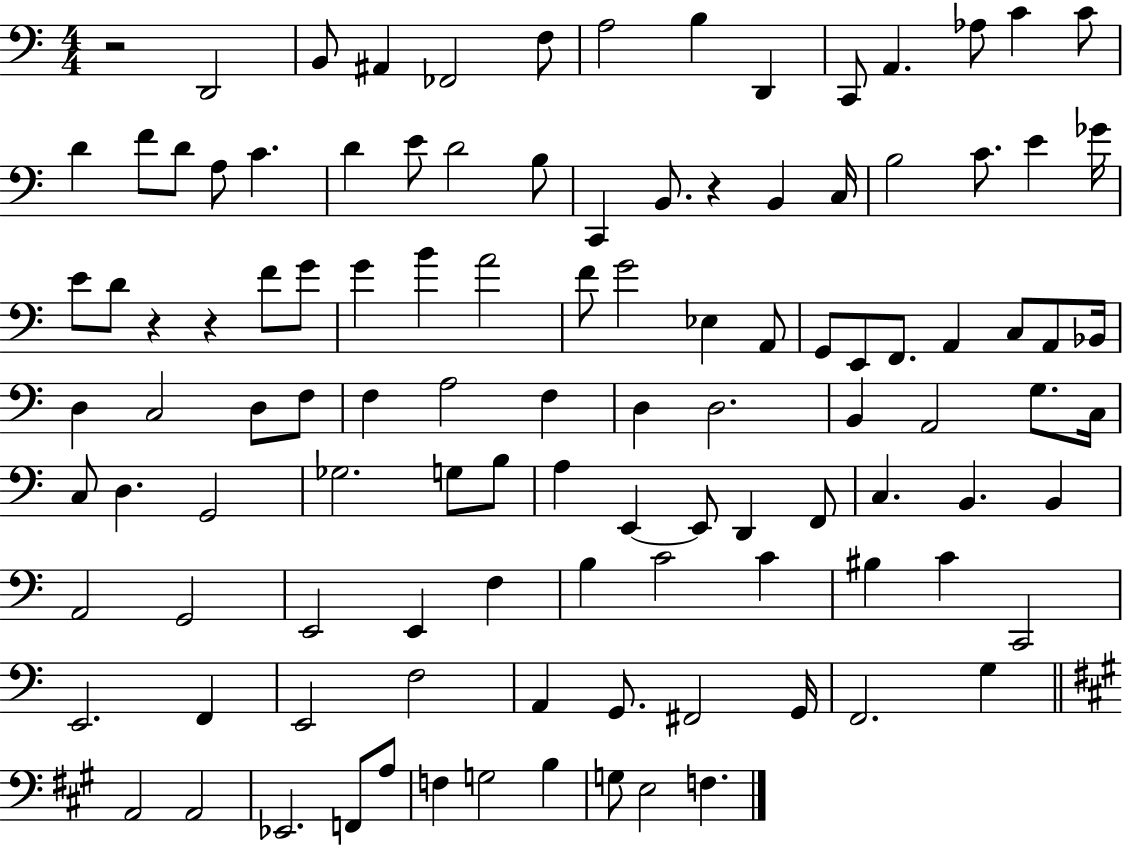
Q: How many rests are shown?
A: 4